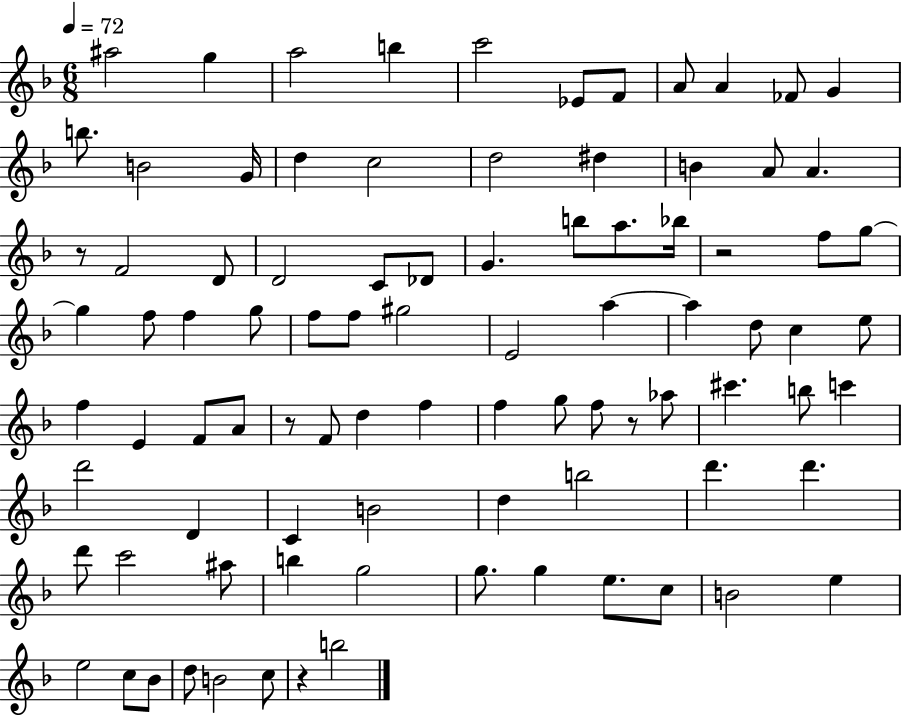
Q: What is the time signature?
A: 6/8